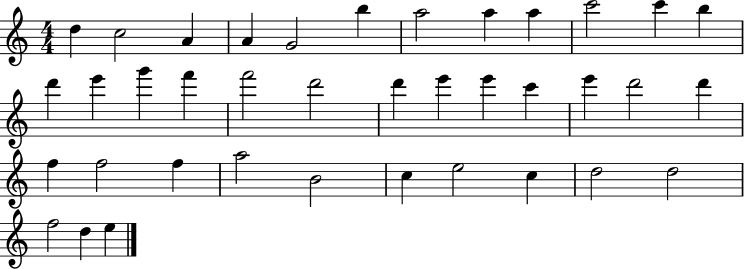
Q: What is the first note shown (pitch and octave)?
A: D5